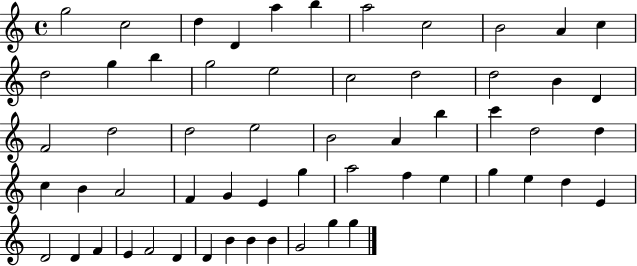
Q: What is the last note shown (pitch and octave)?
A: G5